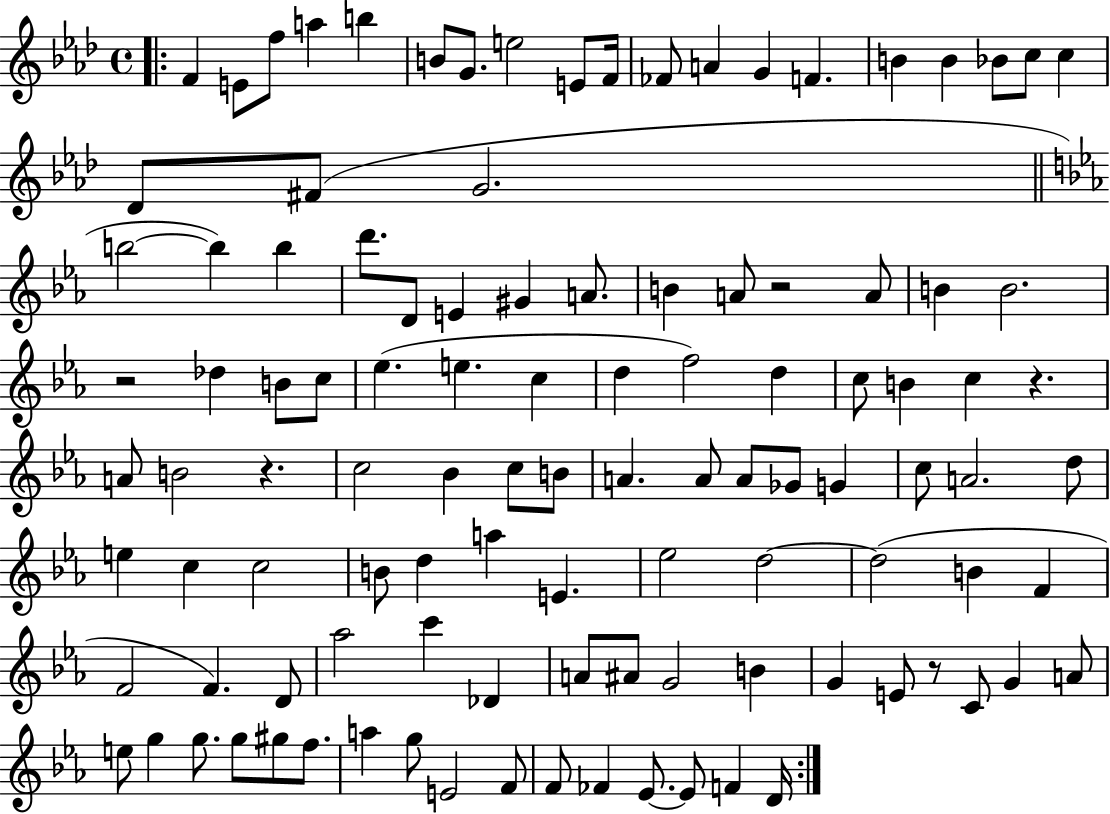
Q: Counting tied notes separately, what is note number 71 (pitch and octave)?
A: D5